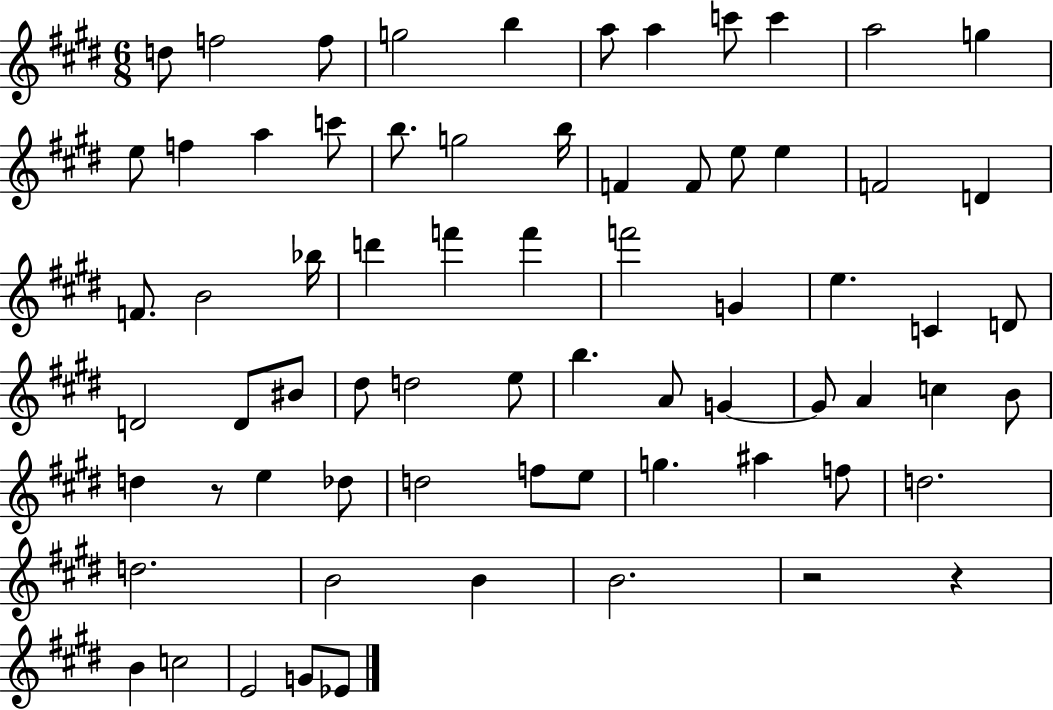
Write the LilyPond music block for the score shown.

{
  \clef treble
  \numericTimeSignature
  \time 6/8
  \key e \major
  d''8 f''2 f''8 | g''2 b''4 | a''8 a''4 c'''8 c'''4 | a''2 g''4 | \break e''8 f''4 a''4 c'''8 | b''8. g''2 b''16 | f'4 f'8 e''8 e''4 | f'2 d'4 | \break f'8. b'2 bes''16 | d'''4 f'''4 f'''4 | f'''2 g'4 | e''4. c'4 d'8 | \break d'2 d'8 bis'8 | dis''8 d''2 e''8 | b''4. a'8 g'4~ | g'8 a'4 c''4 b'8 | \break d''4 r8 e''4 des''8 | d''2 f''8 e''8 | g''4. ais''4 f''8 | d''2. | \break d''2. | b'2 b'4 | b'2. | r2 r4 | \break b'4 c''2 | e'2 g'8 ees'8 | \bar "|."
}